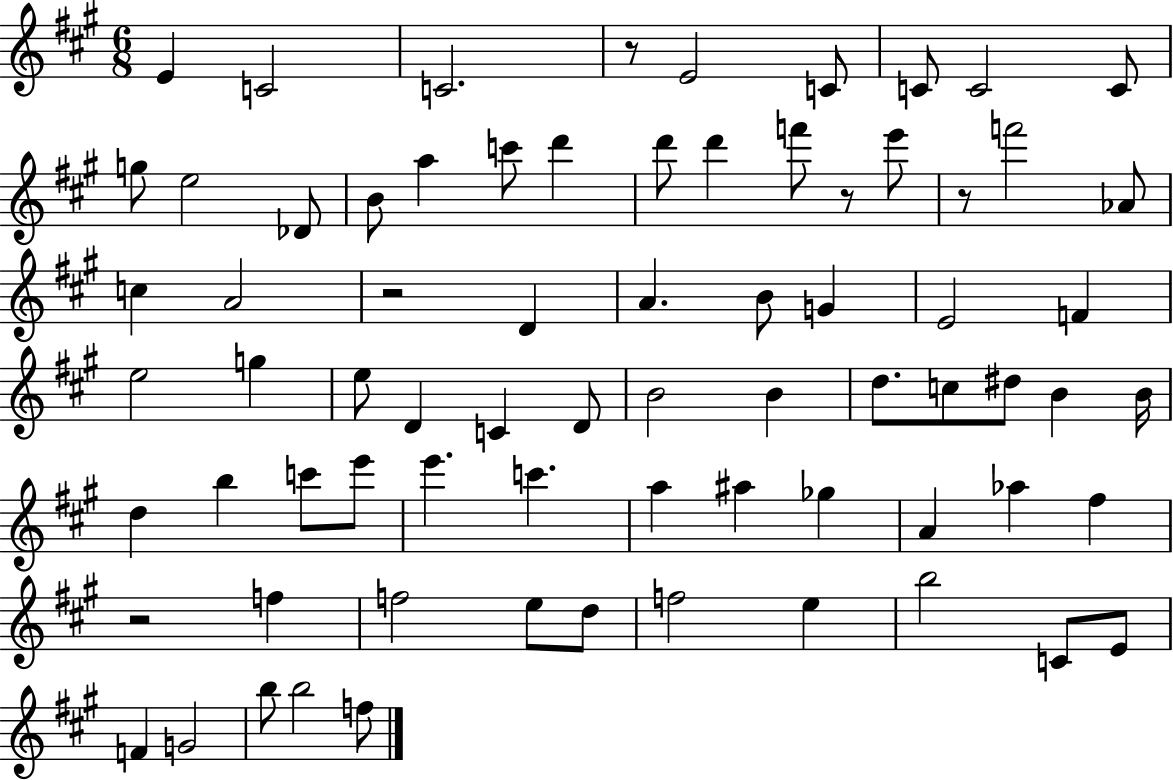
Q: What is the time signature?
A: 6/8